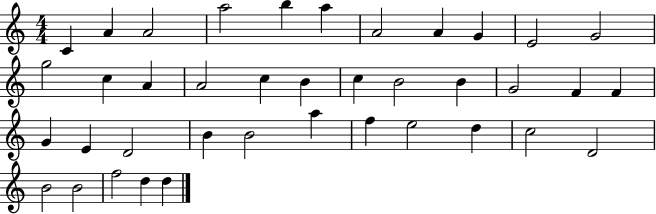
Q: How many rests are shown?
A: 0